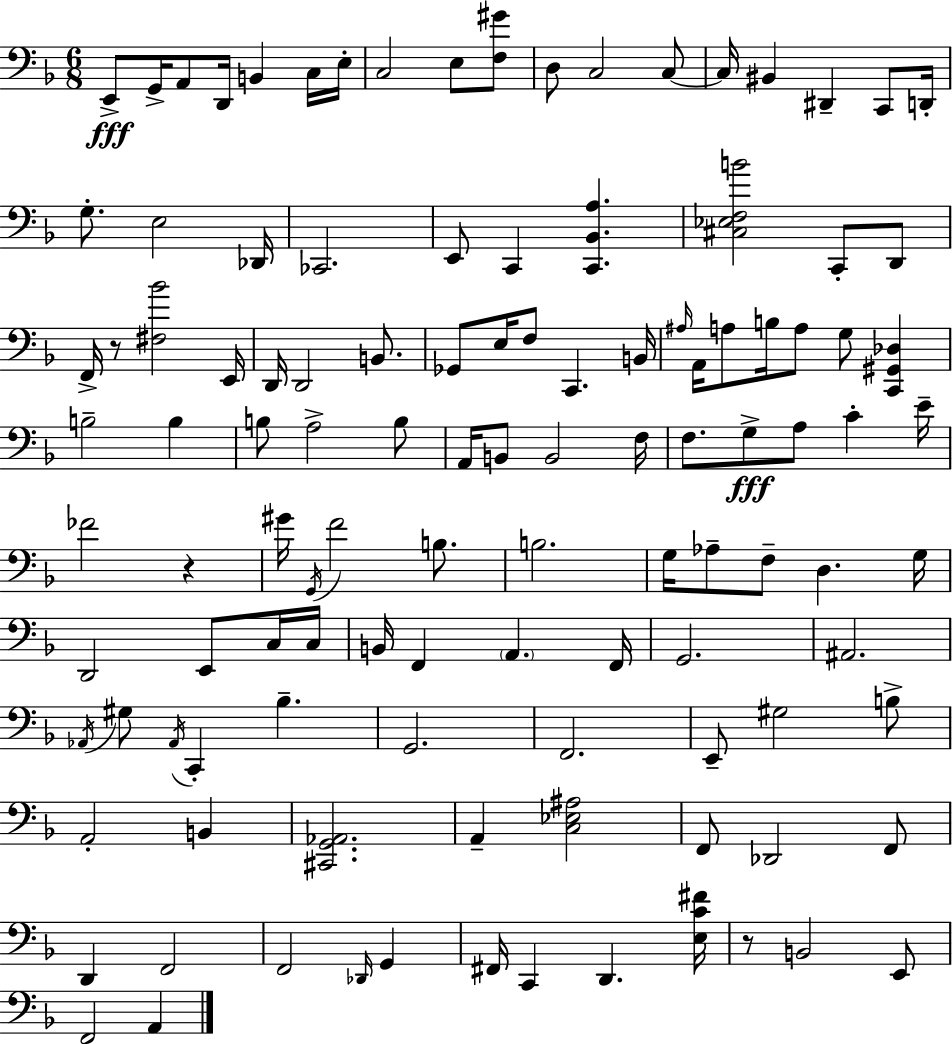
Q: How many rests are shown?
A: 3